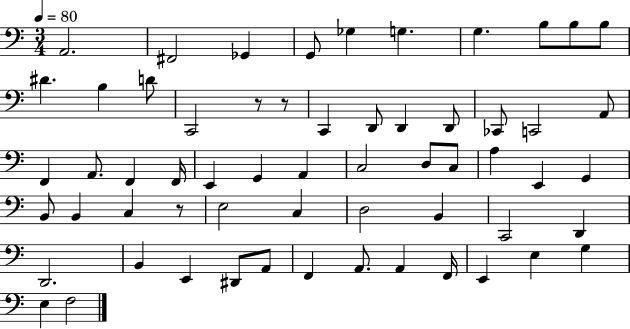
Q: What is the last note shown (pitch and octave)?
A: F3